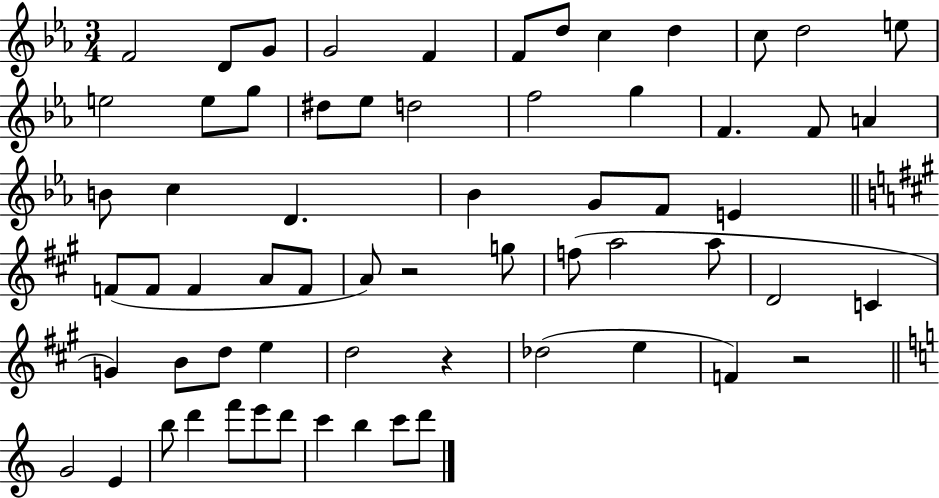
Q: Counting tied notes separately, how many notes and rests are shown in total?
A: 64